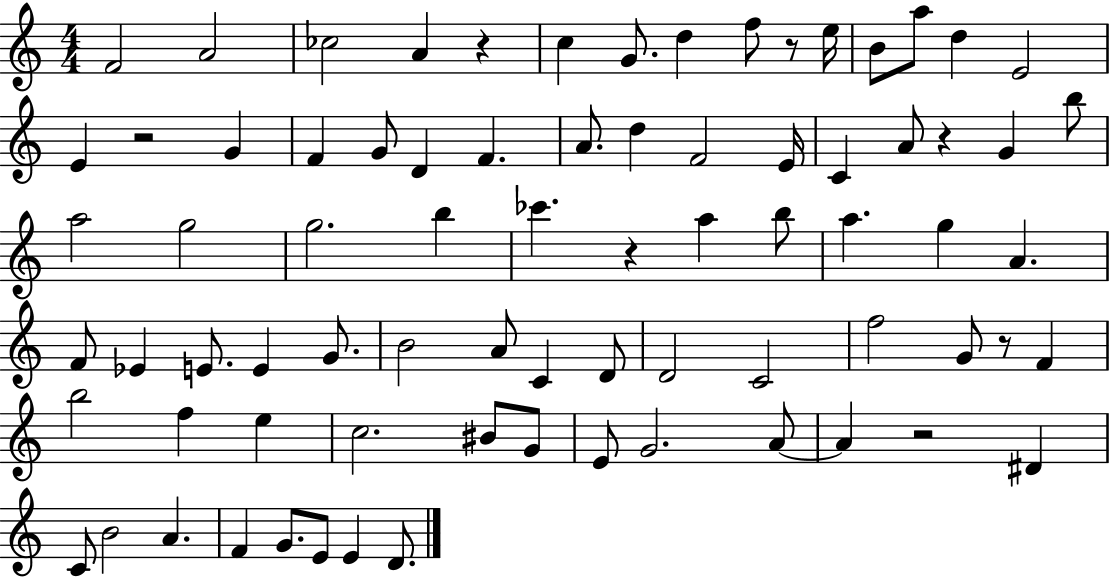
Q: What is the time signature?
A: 4/4